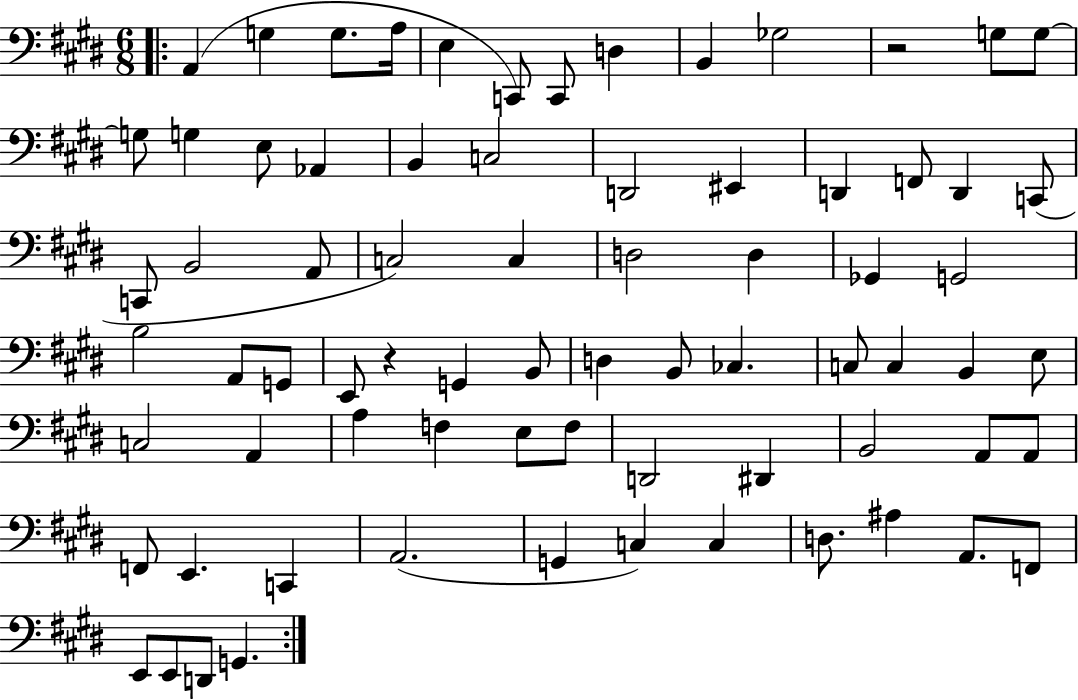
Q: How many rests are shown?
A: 2